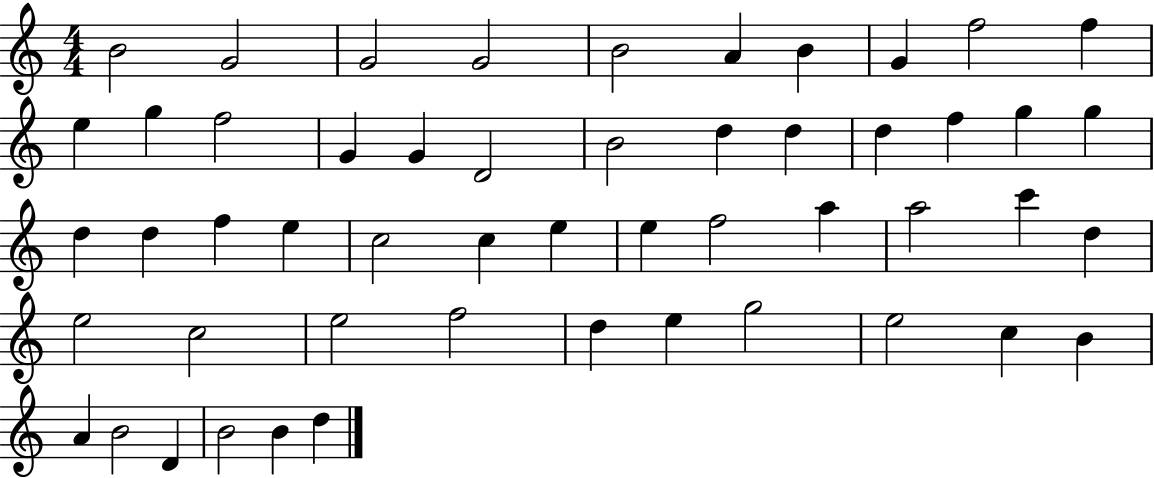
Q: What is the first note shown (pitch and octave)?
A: B4